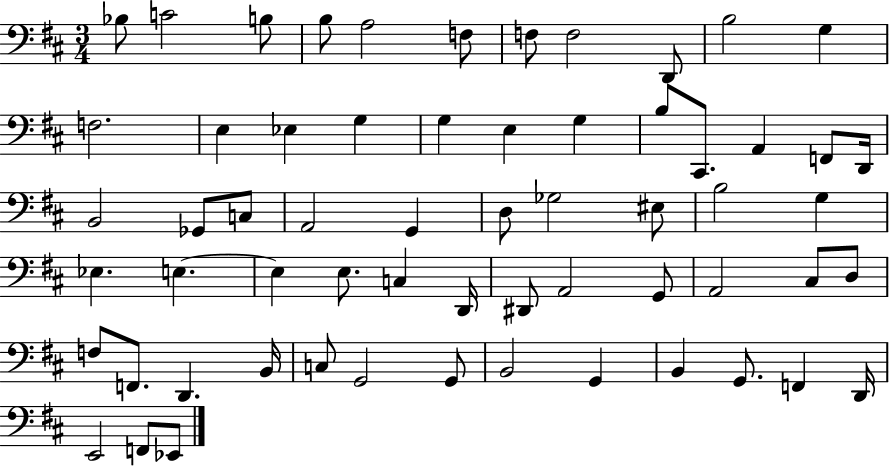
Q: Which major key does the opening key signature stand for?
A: D major